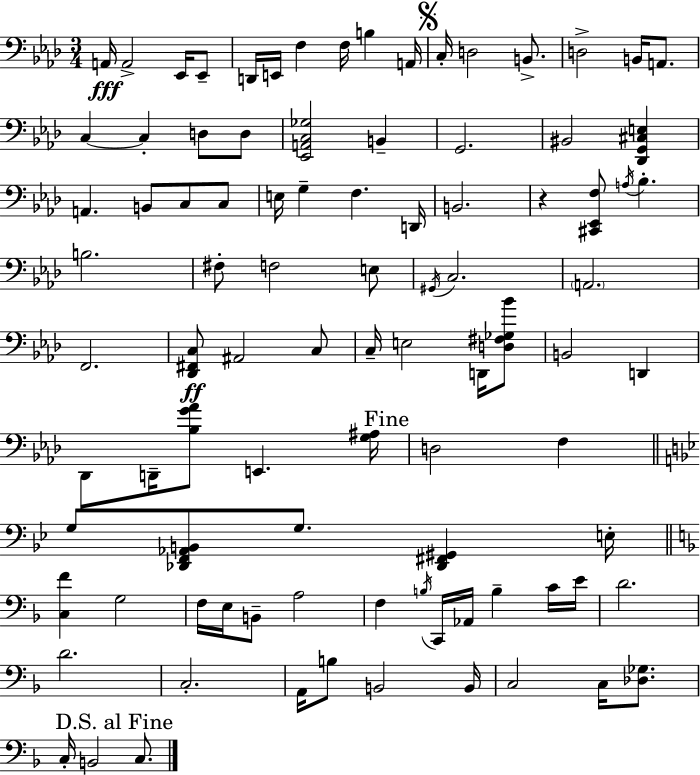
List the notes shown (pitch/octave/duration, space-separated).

A2/s A2/h Eb2/s Eb2/e D2/s E2/s F3/q F3/s B3/q A2/s C3/s D3/h B2/e. D3/h B2/s A2/e. C3/q C3/q D3/e D3/e [Eb2,A2,C3,Gb3]/h B2/q G2/h. B#2/h [Db2,G2,C#3,E3]/q A2/q. B2/e C3/e C3/e E3/s G3/q F3/q. D2/s B2/h. R/q [C#2,Eb2,F3]/e {A3/s} Bb3/q. B3/h. F#3/e F3/h E3/e {G#2/s} C3/h. A2/h. F2/h. [Db2,F#2,C3]/e A#2/h C3/e C3/s E3/h D2/s [D3,F#3,Gb3,Bb4]/e B2/h D2/q Db2/e D2/s [Bb3,G4,Ab4]/e E2/q. [G3,A#3]/s D3/h F3/q G3/e [Db2,F2,Ab2,B2]/e G3/e. [Db2,F#2,G#2]/q E3/s [C3,F4]/q G3/h F3/s E3/s B2/e A3/h F3/q {B3/s} C2/s Ab2/s B3/q C4/s E4/s D4/h. D4/h. C3/h. A2/s B3/e B2/h B2/s C3/h C3/s [Db3,Gb3]/e. C3/s B2/h C3/e.